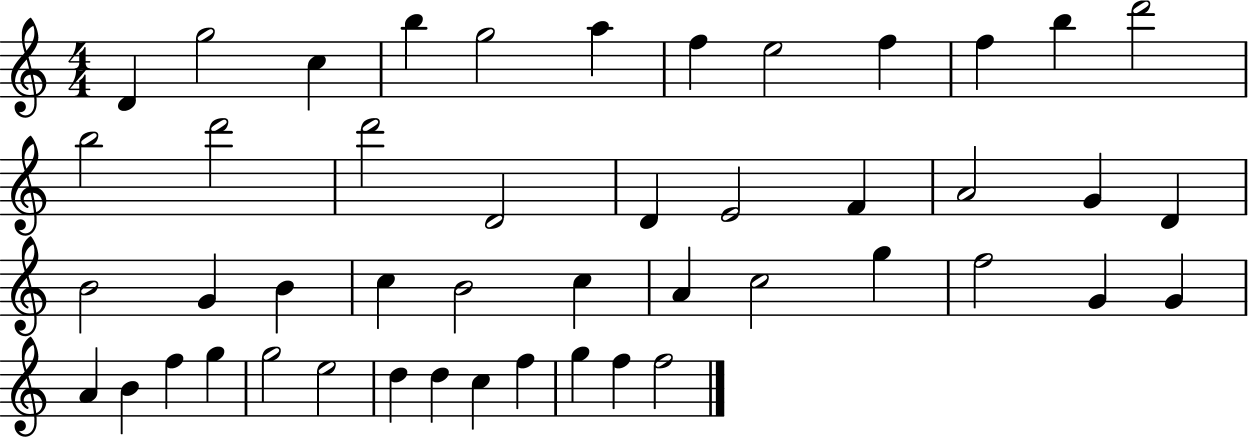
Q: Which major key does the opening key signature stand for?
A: C major